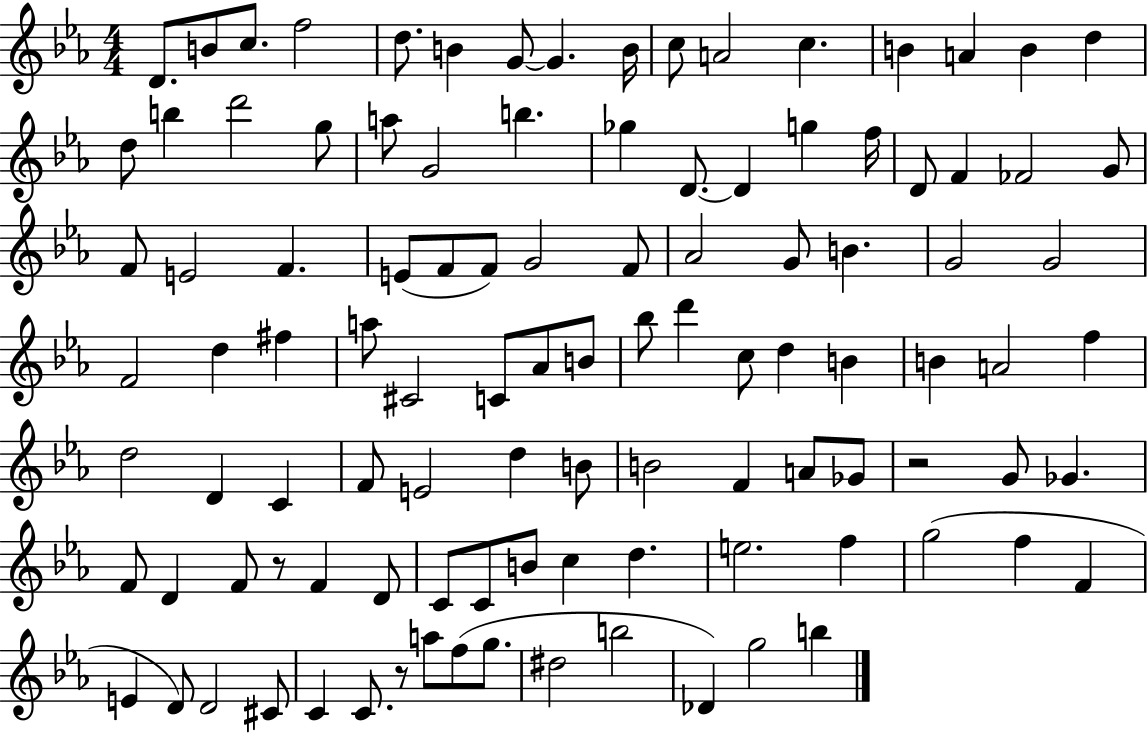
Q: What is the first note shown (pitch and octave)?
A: D4